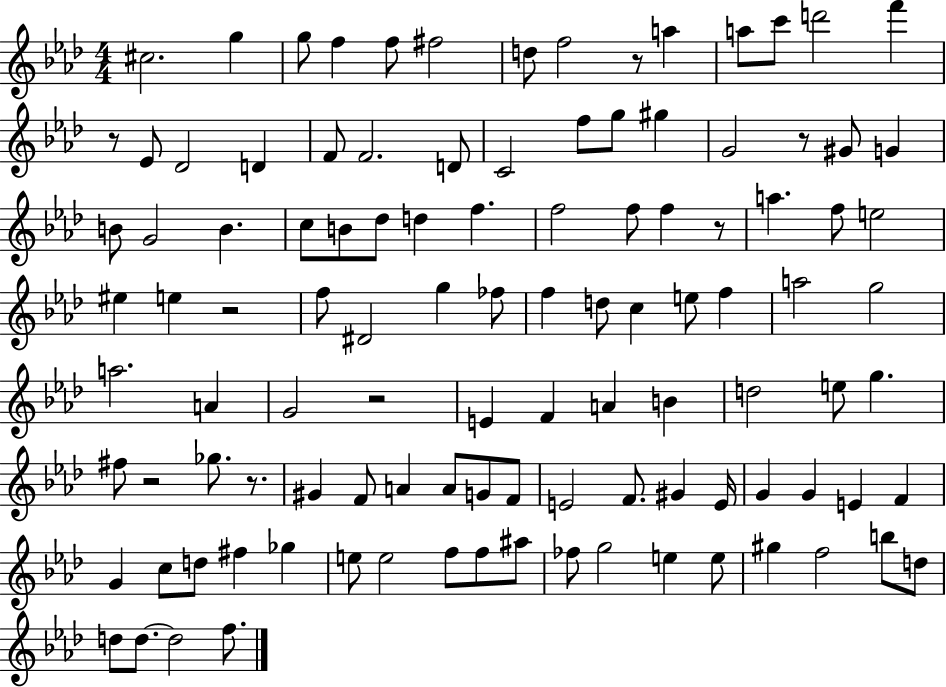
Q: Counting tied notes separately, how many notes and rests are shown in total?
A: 109